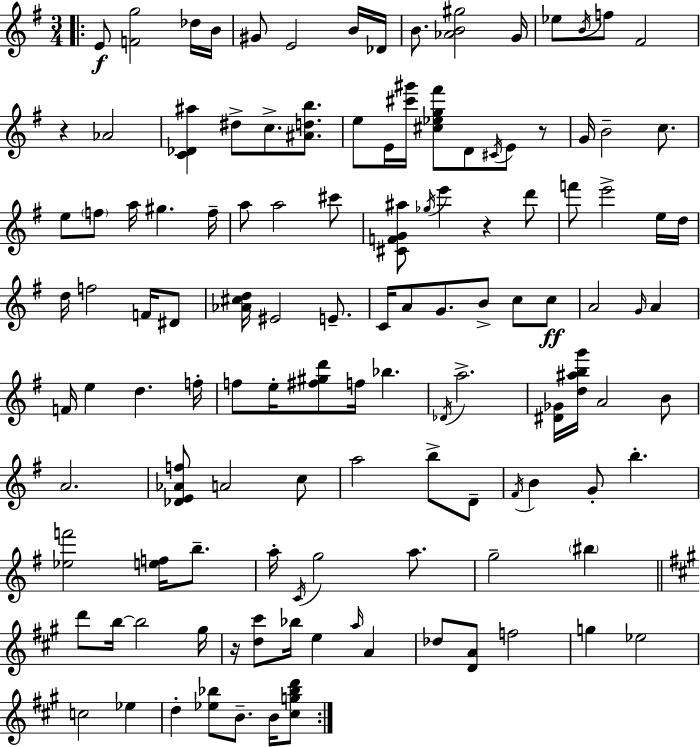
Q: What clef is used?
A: treble